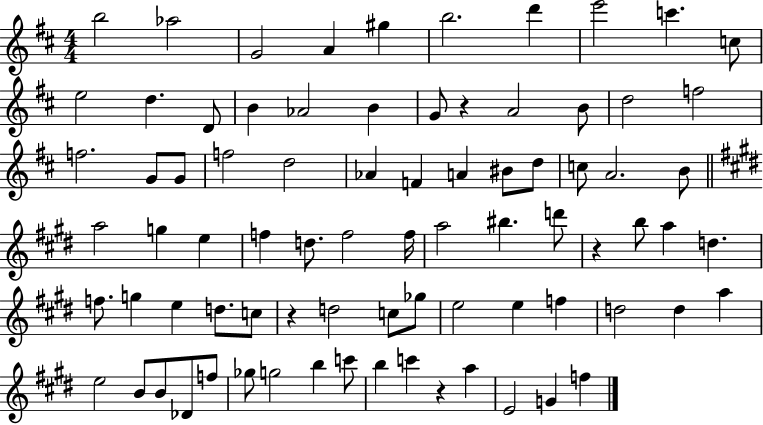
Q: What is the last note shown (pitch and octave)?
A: F5